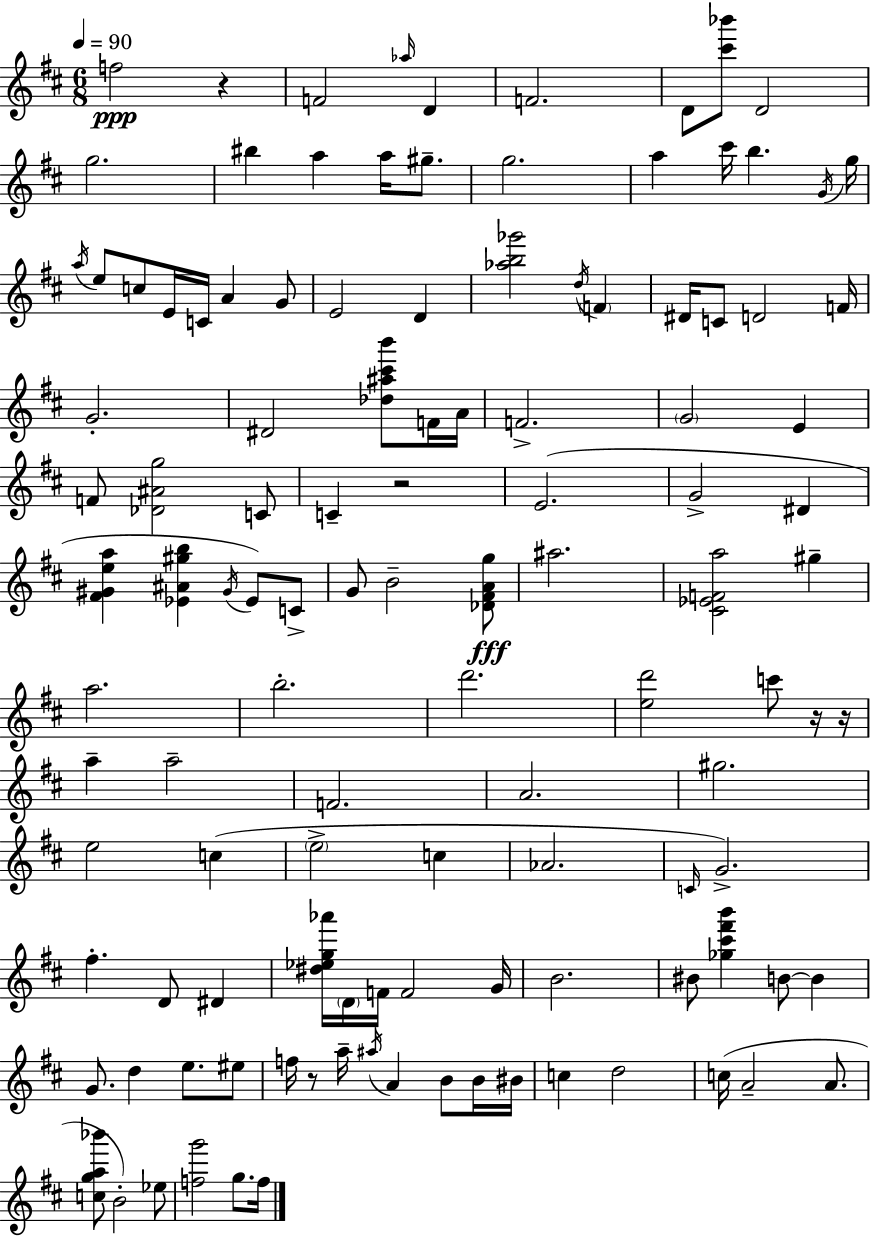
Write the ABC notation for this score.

X:1
T:
M:6/8
L:1/8
Q:1/4=90
K:D
!ppp!=f4 z2 | =F4 {_a/2} D2 | =F6 | D [c'_b'] D4 |
g6 | ^b2 a2 a/2 !tenuto!^g3/2 | g6 | a2 c'/2 b3 {/G/2} g/2 |
{/a/2} e =c E/2 =C/2 A2 G | E4 D2 | [_ab_g']4 {/d/2} =F2 | ^D/2 =C =D4 =F/2 |
.G6 | ^D4 [_d^ac'b'] =F/2 =A/2 | !accent!=F6 | G4 E2 |
=F [_D^Ag]4 =C | !tenuto!=C2 z4 | (E6 | !accent!G4 ^D2 |
[F^Gea]2 [_E^A^gb]2 {/^G/2} _E) !accent!=C | G !tenuto!B4 !fff![_DFAg] | ^a6 | [C_E=Fa]4 !tenuto!^g2 |
a6 | .b6 | d'6 | [ed']4 =c' z/2 z/2 |
!tenuto!a2 !tenuto!a4 | =F6 | A6 | ^g6 |
e4 (=c2 | !accent!e4 =c2 | _A6 | {=C/2} !accent!G6) |
.f3 D ^D2 | [^d_eg_a']/2 =D/2 =F/2 =F4 G/2 | B6 | ^B [_gc'f'=b']2 =B- =B2 |
G3/2 d2 e3/2 ^e | =f/2 z !tenuto!a/2 {/^a/2} =A2 B B/2 ^B/2 | =c2 d4 | (=c/2 !tenuto!A4 A3/2 |
[=cga_b'] .=B4) _e | [=fg']4 g3/2 =f/2 |]